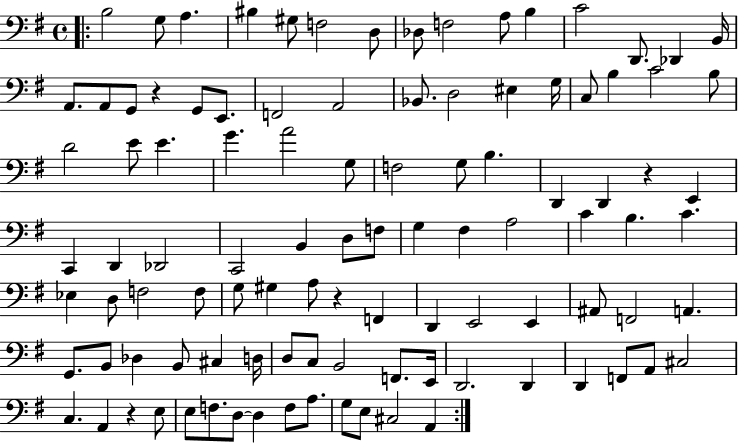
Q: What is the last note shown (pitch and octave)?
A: A2